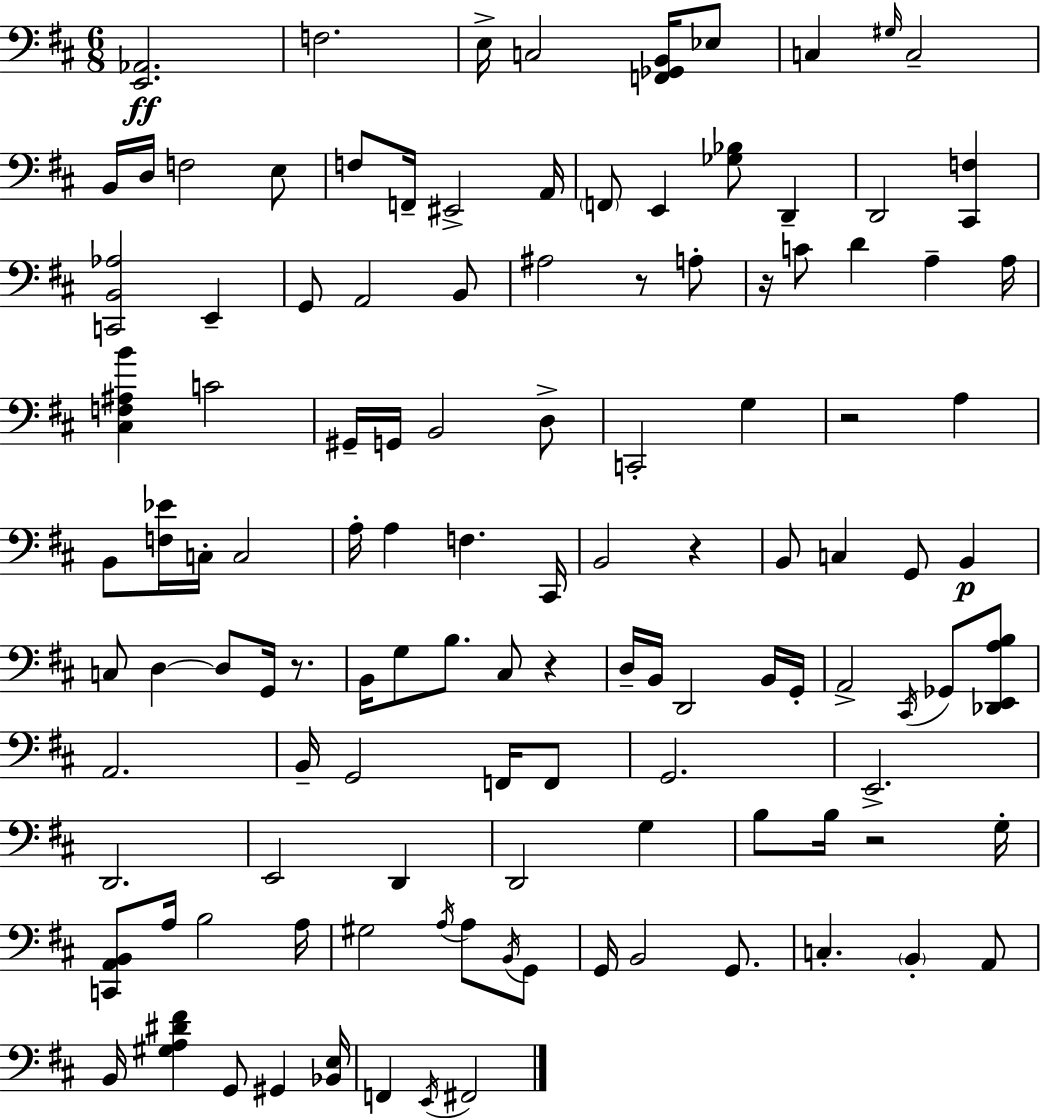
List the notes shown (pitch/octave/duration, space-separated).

[E2,Ab2]/h. F3/h. E3/s C3/h [F2,Gb2,B2]/s Eb3/e C3/q {G#3/s} C3/h B2/s D3/s F3/h E3/e F3/e F2/s E#2/h A2/s F2/e E2/q [Gb3,Bb3]/e D2/q D2/h [C#2,F3]/q [C2,B2,Ab3]/h E2/q G2/e A2/h B2/e A#3/h R/e A3/e R/s C4/e D4/q A3/q A3/s [C#3,F3,A#3,B4]/q C4/h G#2/s G2/s B2/h D3/e C2/h G3/q R/h A3/q B2/e [F3,Eb4]/s C3/s C3/h A3/s A3/q F3/q. C#2/s B2/h R/q B2/e C3/q G2/e B2/q C3/e D3/q D3/e G2/s R/e. B2/s G3/e B3/e. C#3/e R/q D3/s B2/s D2/h B2/s G2/s A2/h {C#2/s} Gb2/e [Db2,E2,A3,B3]/e A2/h. B2/s G2/h F2/s F2/e G2/h. E2/h. D2/h. E2/h D2/q D2/h G3/q B3/e B3/s R/h G3/s [C2,A2,B2]/e A3/s B3/h A3/s G#3/h {A3/s} A3/e {B2/s} G2/e G2/s B2/h G2/e. C3/q. B2/q A2/e B2/s [G#3,A3,D#4,F#4]/q G2/e G#2/q [Bb2,E3]/s F2/q {E2/s} F#2/h